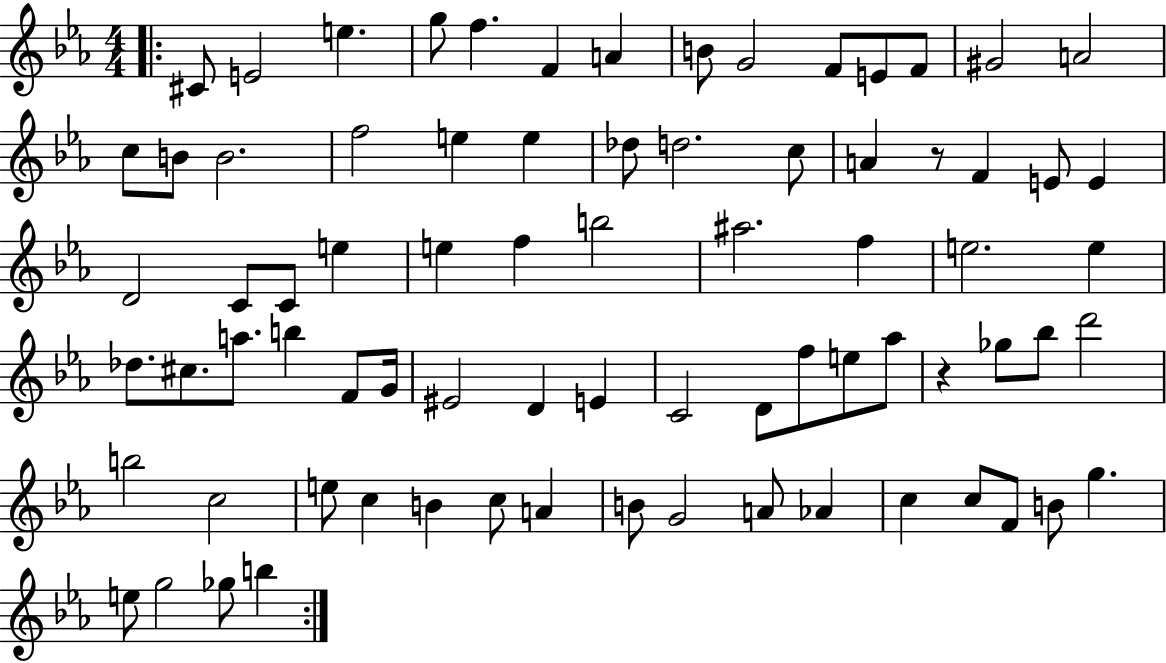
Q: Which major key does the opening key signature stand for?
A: Eb major